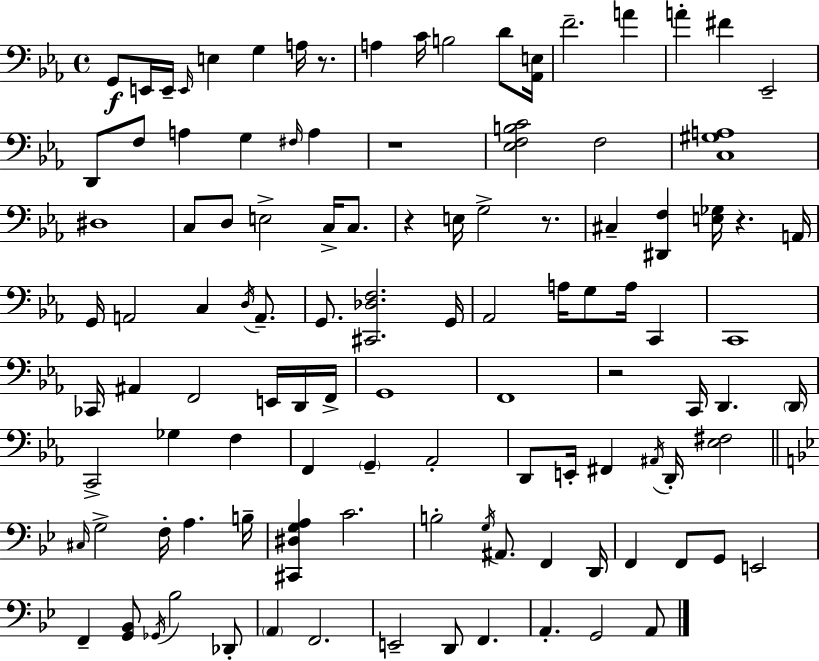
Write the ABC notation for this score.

X:1
T:
M:C
L:1/8
K:Eb clef=bass
!f!G,, =E,,/2 !tenuto!=E,,/2 {=E,,/2} =E,2 G,2 =A,/2 z3/2 | =A,2 C/2 =B,4 D [_A,,=E,]/2 | !tenuto!F6 =A2 | .=A2 ^F2 !tenuto!E,,4 |
D,, F, =A,2 G,2 {^F,/2} =A,2 | z8 | [E,F,=B,C]4 F,4 | [C,^G,=A,]8 |
^D,8 | C, D, !accent!=E,4 !accent!C,/2 C,3/2 | z2 =E,/2 !accent!G,4 z3/2 | !tenuto!^C,2 [^D,,F,]2 [=E,_G,]/2 z3 =A,,/2 |
G,,/2 =A,,4 C,2 {/D,/2} !tenuto!=A,,3/2 | G,,3/2 [^C,,_D,F,]6 G,,/2 | A,,4 =A,/2 G, =A,/2 C,,2 | C,,8 |
_C,,/2 ^A,,2 F,,4 =E,,/2 D,,/2 !accent!F,,/2 | G,,8 | F,,8 | z4 C,,/2 D,,3 D,,/2 |
!accent!C,,4 _G,2 F,2 | F,,2 !tenuto!G,,2 .A,,4 | D,, .=E,,/2 ^F,,2 {/^A,,/2} .D,,/2 [_E,^F,]4 ||
K:Bb clef=bass
{^C,/2} !accent!G,4 .F,/2 A,3 !tenuto!=B,/2 | [^C,,^D,G,A,]2 =C6 | .=B,4 {/G,/2} ^A,,3/2 F,,2 D,,/2 | F,,2 F,, G,, =E,,4 |
!tenuto!F,,2 [G,,B,,] {/_G,,/2} B,4 ._D,, | A,,2 F,,6 | !tenuto!=E,,4 D,, F,,3 | .A,,3 G,,4 A,, |]